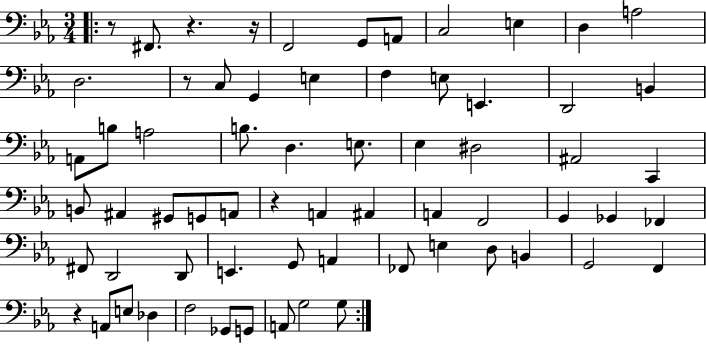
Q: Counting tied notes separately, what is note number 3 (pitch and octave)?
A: G2